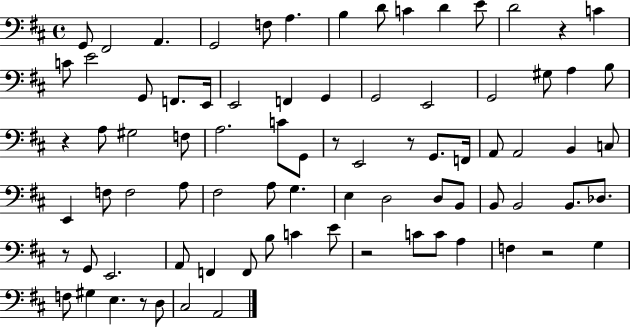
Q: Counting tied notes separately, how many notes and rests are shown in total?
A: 82